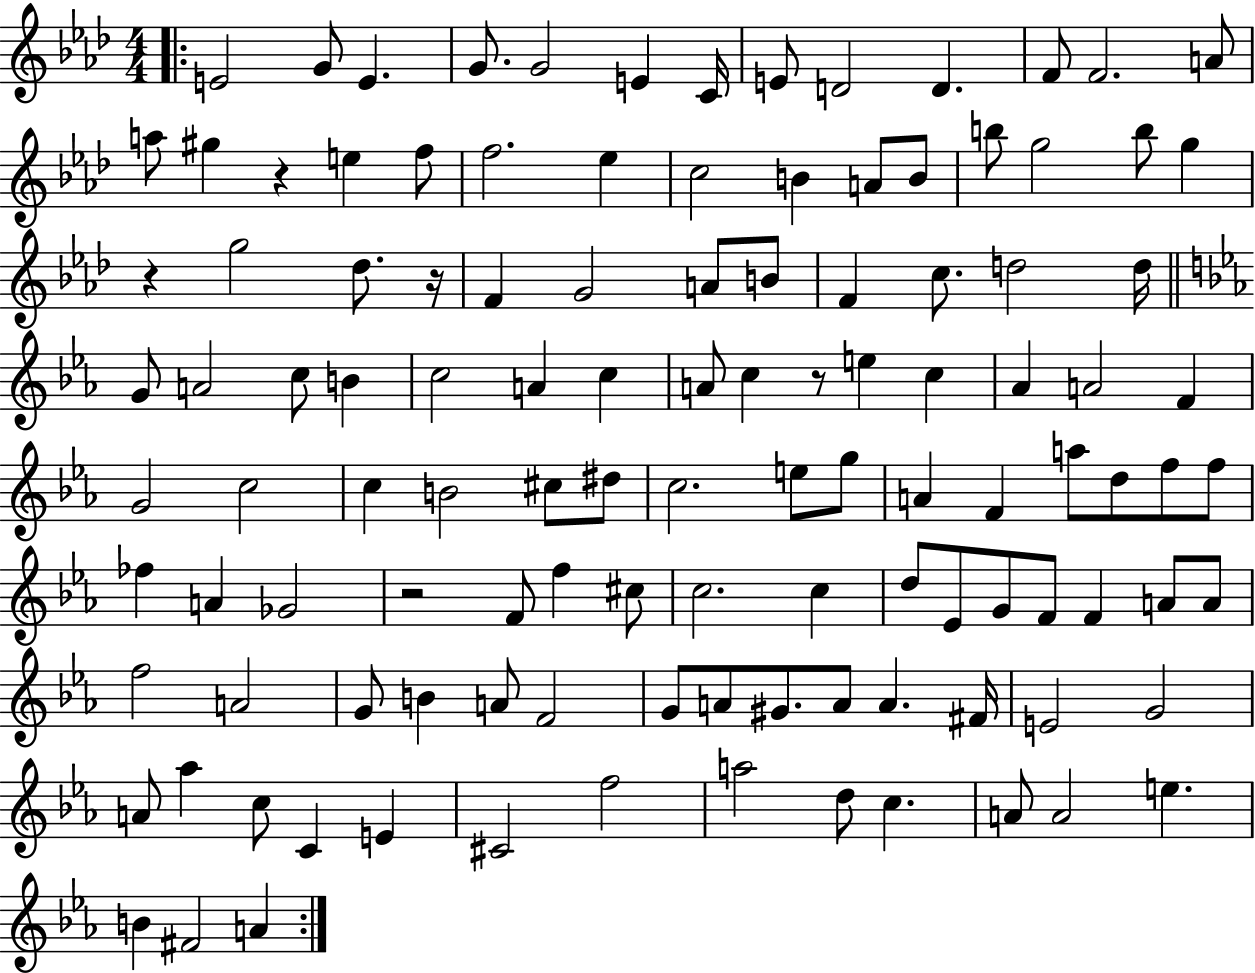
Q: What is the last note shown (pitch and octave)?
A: A4